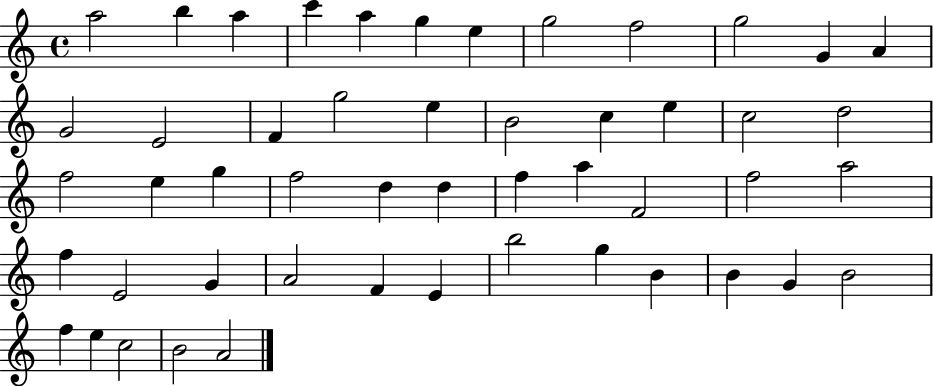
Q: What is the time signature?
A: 4/4